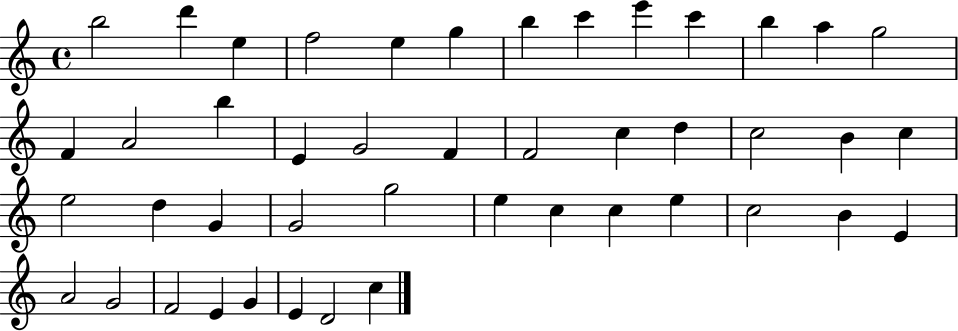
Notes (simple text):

B5/h D6/q E5/q F5/h E5/q G5/q B5/q C6/q E6/q C6/q B5/q A5/q G5/h F4/q A4/h B5/q E4/q G4/h F4/q F4/h C5/q D5/q C5/h B4/q C5/q E5/h D5/q G4/q G4/h G5/h E5/q C5/q C5/q E5/q C5/h B4/q E4/q A4/h G4/h F4/h E4/q G4/q E4/q D4/h C5/q